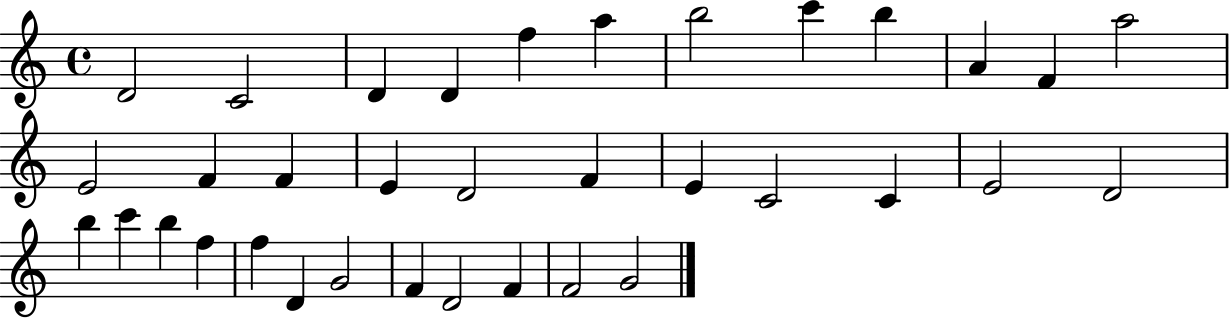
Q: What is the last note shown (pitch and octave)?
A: G4